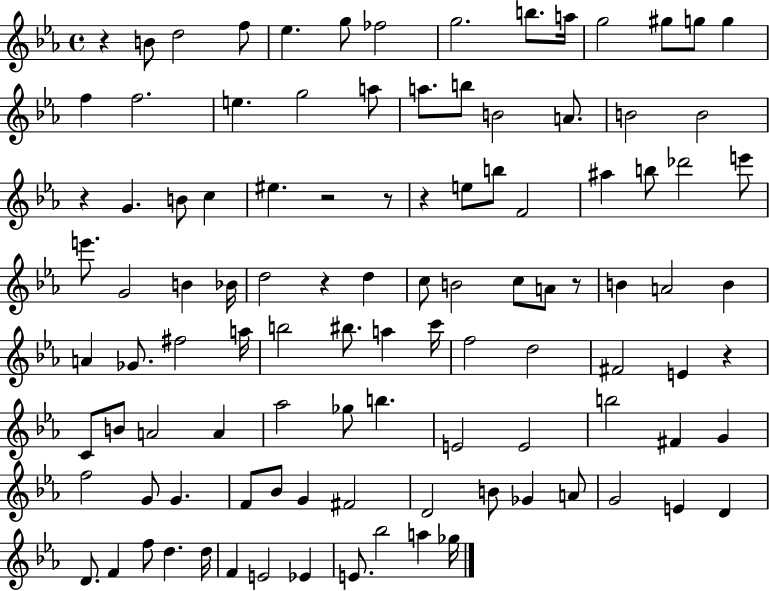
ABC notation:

X:1
T:
M:C
L:1/8
K:Eb
z2 =B d4 f | e3 g _f4 | g6 =b3/2 =a/2 | g4 ^g =g =g2 |
f2 f6 | =e3 g4 =a | =a3/2 =b =B4 =A3/2 | =B4 =B4 |
z2 G3 =B c2 | ^e3 z4 z | z2 =e =b F4 | ^a2 =b _d'4 =e' |
=e'3/2 G4 =B2 _B/2 | d4 z2 d2 | c =B4 c =A z | =B2 =A4 =B2 |
=A2 _G3/2 ^f4 =a/2 | =b4 ^b3/2 =a2 c'/2 | f4 d4 | ^F4 =E2 z2 |
C =B =A4 =A2 | a4 _g =b3 | =E4 =E4 | =b4 ^F2 G2 |
f4 G G3 | F B G2 ^F4 | D4 =B _G2 =A | G4 =E2 D2 |
D3/2 F2 f d3 d/2 | F2 =E4 _E2 | =E3/2 b4 =a2 _g/2 |]